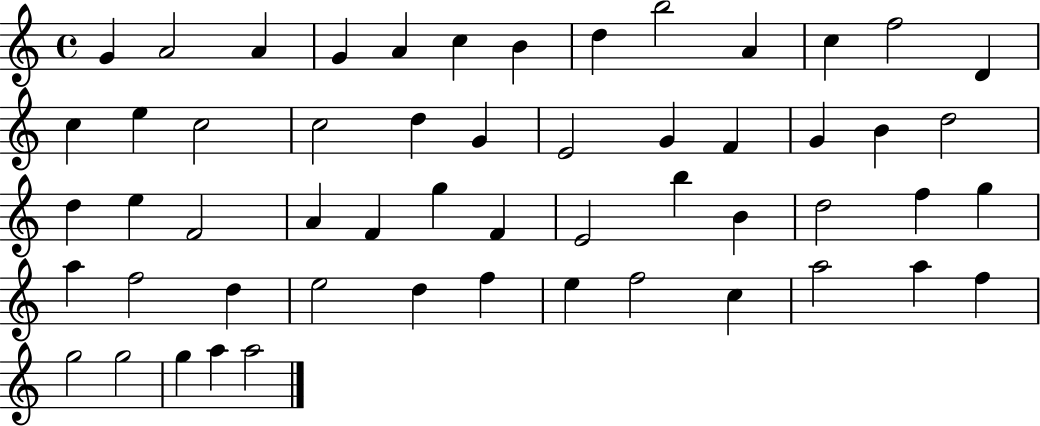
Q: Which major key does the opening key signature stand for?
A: C major